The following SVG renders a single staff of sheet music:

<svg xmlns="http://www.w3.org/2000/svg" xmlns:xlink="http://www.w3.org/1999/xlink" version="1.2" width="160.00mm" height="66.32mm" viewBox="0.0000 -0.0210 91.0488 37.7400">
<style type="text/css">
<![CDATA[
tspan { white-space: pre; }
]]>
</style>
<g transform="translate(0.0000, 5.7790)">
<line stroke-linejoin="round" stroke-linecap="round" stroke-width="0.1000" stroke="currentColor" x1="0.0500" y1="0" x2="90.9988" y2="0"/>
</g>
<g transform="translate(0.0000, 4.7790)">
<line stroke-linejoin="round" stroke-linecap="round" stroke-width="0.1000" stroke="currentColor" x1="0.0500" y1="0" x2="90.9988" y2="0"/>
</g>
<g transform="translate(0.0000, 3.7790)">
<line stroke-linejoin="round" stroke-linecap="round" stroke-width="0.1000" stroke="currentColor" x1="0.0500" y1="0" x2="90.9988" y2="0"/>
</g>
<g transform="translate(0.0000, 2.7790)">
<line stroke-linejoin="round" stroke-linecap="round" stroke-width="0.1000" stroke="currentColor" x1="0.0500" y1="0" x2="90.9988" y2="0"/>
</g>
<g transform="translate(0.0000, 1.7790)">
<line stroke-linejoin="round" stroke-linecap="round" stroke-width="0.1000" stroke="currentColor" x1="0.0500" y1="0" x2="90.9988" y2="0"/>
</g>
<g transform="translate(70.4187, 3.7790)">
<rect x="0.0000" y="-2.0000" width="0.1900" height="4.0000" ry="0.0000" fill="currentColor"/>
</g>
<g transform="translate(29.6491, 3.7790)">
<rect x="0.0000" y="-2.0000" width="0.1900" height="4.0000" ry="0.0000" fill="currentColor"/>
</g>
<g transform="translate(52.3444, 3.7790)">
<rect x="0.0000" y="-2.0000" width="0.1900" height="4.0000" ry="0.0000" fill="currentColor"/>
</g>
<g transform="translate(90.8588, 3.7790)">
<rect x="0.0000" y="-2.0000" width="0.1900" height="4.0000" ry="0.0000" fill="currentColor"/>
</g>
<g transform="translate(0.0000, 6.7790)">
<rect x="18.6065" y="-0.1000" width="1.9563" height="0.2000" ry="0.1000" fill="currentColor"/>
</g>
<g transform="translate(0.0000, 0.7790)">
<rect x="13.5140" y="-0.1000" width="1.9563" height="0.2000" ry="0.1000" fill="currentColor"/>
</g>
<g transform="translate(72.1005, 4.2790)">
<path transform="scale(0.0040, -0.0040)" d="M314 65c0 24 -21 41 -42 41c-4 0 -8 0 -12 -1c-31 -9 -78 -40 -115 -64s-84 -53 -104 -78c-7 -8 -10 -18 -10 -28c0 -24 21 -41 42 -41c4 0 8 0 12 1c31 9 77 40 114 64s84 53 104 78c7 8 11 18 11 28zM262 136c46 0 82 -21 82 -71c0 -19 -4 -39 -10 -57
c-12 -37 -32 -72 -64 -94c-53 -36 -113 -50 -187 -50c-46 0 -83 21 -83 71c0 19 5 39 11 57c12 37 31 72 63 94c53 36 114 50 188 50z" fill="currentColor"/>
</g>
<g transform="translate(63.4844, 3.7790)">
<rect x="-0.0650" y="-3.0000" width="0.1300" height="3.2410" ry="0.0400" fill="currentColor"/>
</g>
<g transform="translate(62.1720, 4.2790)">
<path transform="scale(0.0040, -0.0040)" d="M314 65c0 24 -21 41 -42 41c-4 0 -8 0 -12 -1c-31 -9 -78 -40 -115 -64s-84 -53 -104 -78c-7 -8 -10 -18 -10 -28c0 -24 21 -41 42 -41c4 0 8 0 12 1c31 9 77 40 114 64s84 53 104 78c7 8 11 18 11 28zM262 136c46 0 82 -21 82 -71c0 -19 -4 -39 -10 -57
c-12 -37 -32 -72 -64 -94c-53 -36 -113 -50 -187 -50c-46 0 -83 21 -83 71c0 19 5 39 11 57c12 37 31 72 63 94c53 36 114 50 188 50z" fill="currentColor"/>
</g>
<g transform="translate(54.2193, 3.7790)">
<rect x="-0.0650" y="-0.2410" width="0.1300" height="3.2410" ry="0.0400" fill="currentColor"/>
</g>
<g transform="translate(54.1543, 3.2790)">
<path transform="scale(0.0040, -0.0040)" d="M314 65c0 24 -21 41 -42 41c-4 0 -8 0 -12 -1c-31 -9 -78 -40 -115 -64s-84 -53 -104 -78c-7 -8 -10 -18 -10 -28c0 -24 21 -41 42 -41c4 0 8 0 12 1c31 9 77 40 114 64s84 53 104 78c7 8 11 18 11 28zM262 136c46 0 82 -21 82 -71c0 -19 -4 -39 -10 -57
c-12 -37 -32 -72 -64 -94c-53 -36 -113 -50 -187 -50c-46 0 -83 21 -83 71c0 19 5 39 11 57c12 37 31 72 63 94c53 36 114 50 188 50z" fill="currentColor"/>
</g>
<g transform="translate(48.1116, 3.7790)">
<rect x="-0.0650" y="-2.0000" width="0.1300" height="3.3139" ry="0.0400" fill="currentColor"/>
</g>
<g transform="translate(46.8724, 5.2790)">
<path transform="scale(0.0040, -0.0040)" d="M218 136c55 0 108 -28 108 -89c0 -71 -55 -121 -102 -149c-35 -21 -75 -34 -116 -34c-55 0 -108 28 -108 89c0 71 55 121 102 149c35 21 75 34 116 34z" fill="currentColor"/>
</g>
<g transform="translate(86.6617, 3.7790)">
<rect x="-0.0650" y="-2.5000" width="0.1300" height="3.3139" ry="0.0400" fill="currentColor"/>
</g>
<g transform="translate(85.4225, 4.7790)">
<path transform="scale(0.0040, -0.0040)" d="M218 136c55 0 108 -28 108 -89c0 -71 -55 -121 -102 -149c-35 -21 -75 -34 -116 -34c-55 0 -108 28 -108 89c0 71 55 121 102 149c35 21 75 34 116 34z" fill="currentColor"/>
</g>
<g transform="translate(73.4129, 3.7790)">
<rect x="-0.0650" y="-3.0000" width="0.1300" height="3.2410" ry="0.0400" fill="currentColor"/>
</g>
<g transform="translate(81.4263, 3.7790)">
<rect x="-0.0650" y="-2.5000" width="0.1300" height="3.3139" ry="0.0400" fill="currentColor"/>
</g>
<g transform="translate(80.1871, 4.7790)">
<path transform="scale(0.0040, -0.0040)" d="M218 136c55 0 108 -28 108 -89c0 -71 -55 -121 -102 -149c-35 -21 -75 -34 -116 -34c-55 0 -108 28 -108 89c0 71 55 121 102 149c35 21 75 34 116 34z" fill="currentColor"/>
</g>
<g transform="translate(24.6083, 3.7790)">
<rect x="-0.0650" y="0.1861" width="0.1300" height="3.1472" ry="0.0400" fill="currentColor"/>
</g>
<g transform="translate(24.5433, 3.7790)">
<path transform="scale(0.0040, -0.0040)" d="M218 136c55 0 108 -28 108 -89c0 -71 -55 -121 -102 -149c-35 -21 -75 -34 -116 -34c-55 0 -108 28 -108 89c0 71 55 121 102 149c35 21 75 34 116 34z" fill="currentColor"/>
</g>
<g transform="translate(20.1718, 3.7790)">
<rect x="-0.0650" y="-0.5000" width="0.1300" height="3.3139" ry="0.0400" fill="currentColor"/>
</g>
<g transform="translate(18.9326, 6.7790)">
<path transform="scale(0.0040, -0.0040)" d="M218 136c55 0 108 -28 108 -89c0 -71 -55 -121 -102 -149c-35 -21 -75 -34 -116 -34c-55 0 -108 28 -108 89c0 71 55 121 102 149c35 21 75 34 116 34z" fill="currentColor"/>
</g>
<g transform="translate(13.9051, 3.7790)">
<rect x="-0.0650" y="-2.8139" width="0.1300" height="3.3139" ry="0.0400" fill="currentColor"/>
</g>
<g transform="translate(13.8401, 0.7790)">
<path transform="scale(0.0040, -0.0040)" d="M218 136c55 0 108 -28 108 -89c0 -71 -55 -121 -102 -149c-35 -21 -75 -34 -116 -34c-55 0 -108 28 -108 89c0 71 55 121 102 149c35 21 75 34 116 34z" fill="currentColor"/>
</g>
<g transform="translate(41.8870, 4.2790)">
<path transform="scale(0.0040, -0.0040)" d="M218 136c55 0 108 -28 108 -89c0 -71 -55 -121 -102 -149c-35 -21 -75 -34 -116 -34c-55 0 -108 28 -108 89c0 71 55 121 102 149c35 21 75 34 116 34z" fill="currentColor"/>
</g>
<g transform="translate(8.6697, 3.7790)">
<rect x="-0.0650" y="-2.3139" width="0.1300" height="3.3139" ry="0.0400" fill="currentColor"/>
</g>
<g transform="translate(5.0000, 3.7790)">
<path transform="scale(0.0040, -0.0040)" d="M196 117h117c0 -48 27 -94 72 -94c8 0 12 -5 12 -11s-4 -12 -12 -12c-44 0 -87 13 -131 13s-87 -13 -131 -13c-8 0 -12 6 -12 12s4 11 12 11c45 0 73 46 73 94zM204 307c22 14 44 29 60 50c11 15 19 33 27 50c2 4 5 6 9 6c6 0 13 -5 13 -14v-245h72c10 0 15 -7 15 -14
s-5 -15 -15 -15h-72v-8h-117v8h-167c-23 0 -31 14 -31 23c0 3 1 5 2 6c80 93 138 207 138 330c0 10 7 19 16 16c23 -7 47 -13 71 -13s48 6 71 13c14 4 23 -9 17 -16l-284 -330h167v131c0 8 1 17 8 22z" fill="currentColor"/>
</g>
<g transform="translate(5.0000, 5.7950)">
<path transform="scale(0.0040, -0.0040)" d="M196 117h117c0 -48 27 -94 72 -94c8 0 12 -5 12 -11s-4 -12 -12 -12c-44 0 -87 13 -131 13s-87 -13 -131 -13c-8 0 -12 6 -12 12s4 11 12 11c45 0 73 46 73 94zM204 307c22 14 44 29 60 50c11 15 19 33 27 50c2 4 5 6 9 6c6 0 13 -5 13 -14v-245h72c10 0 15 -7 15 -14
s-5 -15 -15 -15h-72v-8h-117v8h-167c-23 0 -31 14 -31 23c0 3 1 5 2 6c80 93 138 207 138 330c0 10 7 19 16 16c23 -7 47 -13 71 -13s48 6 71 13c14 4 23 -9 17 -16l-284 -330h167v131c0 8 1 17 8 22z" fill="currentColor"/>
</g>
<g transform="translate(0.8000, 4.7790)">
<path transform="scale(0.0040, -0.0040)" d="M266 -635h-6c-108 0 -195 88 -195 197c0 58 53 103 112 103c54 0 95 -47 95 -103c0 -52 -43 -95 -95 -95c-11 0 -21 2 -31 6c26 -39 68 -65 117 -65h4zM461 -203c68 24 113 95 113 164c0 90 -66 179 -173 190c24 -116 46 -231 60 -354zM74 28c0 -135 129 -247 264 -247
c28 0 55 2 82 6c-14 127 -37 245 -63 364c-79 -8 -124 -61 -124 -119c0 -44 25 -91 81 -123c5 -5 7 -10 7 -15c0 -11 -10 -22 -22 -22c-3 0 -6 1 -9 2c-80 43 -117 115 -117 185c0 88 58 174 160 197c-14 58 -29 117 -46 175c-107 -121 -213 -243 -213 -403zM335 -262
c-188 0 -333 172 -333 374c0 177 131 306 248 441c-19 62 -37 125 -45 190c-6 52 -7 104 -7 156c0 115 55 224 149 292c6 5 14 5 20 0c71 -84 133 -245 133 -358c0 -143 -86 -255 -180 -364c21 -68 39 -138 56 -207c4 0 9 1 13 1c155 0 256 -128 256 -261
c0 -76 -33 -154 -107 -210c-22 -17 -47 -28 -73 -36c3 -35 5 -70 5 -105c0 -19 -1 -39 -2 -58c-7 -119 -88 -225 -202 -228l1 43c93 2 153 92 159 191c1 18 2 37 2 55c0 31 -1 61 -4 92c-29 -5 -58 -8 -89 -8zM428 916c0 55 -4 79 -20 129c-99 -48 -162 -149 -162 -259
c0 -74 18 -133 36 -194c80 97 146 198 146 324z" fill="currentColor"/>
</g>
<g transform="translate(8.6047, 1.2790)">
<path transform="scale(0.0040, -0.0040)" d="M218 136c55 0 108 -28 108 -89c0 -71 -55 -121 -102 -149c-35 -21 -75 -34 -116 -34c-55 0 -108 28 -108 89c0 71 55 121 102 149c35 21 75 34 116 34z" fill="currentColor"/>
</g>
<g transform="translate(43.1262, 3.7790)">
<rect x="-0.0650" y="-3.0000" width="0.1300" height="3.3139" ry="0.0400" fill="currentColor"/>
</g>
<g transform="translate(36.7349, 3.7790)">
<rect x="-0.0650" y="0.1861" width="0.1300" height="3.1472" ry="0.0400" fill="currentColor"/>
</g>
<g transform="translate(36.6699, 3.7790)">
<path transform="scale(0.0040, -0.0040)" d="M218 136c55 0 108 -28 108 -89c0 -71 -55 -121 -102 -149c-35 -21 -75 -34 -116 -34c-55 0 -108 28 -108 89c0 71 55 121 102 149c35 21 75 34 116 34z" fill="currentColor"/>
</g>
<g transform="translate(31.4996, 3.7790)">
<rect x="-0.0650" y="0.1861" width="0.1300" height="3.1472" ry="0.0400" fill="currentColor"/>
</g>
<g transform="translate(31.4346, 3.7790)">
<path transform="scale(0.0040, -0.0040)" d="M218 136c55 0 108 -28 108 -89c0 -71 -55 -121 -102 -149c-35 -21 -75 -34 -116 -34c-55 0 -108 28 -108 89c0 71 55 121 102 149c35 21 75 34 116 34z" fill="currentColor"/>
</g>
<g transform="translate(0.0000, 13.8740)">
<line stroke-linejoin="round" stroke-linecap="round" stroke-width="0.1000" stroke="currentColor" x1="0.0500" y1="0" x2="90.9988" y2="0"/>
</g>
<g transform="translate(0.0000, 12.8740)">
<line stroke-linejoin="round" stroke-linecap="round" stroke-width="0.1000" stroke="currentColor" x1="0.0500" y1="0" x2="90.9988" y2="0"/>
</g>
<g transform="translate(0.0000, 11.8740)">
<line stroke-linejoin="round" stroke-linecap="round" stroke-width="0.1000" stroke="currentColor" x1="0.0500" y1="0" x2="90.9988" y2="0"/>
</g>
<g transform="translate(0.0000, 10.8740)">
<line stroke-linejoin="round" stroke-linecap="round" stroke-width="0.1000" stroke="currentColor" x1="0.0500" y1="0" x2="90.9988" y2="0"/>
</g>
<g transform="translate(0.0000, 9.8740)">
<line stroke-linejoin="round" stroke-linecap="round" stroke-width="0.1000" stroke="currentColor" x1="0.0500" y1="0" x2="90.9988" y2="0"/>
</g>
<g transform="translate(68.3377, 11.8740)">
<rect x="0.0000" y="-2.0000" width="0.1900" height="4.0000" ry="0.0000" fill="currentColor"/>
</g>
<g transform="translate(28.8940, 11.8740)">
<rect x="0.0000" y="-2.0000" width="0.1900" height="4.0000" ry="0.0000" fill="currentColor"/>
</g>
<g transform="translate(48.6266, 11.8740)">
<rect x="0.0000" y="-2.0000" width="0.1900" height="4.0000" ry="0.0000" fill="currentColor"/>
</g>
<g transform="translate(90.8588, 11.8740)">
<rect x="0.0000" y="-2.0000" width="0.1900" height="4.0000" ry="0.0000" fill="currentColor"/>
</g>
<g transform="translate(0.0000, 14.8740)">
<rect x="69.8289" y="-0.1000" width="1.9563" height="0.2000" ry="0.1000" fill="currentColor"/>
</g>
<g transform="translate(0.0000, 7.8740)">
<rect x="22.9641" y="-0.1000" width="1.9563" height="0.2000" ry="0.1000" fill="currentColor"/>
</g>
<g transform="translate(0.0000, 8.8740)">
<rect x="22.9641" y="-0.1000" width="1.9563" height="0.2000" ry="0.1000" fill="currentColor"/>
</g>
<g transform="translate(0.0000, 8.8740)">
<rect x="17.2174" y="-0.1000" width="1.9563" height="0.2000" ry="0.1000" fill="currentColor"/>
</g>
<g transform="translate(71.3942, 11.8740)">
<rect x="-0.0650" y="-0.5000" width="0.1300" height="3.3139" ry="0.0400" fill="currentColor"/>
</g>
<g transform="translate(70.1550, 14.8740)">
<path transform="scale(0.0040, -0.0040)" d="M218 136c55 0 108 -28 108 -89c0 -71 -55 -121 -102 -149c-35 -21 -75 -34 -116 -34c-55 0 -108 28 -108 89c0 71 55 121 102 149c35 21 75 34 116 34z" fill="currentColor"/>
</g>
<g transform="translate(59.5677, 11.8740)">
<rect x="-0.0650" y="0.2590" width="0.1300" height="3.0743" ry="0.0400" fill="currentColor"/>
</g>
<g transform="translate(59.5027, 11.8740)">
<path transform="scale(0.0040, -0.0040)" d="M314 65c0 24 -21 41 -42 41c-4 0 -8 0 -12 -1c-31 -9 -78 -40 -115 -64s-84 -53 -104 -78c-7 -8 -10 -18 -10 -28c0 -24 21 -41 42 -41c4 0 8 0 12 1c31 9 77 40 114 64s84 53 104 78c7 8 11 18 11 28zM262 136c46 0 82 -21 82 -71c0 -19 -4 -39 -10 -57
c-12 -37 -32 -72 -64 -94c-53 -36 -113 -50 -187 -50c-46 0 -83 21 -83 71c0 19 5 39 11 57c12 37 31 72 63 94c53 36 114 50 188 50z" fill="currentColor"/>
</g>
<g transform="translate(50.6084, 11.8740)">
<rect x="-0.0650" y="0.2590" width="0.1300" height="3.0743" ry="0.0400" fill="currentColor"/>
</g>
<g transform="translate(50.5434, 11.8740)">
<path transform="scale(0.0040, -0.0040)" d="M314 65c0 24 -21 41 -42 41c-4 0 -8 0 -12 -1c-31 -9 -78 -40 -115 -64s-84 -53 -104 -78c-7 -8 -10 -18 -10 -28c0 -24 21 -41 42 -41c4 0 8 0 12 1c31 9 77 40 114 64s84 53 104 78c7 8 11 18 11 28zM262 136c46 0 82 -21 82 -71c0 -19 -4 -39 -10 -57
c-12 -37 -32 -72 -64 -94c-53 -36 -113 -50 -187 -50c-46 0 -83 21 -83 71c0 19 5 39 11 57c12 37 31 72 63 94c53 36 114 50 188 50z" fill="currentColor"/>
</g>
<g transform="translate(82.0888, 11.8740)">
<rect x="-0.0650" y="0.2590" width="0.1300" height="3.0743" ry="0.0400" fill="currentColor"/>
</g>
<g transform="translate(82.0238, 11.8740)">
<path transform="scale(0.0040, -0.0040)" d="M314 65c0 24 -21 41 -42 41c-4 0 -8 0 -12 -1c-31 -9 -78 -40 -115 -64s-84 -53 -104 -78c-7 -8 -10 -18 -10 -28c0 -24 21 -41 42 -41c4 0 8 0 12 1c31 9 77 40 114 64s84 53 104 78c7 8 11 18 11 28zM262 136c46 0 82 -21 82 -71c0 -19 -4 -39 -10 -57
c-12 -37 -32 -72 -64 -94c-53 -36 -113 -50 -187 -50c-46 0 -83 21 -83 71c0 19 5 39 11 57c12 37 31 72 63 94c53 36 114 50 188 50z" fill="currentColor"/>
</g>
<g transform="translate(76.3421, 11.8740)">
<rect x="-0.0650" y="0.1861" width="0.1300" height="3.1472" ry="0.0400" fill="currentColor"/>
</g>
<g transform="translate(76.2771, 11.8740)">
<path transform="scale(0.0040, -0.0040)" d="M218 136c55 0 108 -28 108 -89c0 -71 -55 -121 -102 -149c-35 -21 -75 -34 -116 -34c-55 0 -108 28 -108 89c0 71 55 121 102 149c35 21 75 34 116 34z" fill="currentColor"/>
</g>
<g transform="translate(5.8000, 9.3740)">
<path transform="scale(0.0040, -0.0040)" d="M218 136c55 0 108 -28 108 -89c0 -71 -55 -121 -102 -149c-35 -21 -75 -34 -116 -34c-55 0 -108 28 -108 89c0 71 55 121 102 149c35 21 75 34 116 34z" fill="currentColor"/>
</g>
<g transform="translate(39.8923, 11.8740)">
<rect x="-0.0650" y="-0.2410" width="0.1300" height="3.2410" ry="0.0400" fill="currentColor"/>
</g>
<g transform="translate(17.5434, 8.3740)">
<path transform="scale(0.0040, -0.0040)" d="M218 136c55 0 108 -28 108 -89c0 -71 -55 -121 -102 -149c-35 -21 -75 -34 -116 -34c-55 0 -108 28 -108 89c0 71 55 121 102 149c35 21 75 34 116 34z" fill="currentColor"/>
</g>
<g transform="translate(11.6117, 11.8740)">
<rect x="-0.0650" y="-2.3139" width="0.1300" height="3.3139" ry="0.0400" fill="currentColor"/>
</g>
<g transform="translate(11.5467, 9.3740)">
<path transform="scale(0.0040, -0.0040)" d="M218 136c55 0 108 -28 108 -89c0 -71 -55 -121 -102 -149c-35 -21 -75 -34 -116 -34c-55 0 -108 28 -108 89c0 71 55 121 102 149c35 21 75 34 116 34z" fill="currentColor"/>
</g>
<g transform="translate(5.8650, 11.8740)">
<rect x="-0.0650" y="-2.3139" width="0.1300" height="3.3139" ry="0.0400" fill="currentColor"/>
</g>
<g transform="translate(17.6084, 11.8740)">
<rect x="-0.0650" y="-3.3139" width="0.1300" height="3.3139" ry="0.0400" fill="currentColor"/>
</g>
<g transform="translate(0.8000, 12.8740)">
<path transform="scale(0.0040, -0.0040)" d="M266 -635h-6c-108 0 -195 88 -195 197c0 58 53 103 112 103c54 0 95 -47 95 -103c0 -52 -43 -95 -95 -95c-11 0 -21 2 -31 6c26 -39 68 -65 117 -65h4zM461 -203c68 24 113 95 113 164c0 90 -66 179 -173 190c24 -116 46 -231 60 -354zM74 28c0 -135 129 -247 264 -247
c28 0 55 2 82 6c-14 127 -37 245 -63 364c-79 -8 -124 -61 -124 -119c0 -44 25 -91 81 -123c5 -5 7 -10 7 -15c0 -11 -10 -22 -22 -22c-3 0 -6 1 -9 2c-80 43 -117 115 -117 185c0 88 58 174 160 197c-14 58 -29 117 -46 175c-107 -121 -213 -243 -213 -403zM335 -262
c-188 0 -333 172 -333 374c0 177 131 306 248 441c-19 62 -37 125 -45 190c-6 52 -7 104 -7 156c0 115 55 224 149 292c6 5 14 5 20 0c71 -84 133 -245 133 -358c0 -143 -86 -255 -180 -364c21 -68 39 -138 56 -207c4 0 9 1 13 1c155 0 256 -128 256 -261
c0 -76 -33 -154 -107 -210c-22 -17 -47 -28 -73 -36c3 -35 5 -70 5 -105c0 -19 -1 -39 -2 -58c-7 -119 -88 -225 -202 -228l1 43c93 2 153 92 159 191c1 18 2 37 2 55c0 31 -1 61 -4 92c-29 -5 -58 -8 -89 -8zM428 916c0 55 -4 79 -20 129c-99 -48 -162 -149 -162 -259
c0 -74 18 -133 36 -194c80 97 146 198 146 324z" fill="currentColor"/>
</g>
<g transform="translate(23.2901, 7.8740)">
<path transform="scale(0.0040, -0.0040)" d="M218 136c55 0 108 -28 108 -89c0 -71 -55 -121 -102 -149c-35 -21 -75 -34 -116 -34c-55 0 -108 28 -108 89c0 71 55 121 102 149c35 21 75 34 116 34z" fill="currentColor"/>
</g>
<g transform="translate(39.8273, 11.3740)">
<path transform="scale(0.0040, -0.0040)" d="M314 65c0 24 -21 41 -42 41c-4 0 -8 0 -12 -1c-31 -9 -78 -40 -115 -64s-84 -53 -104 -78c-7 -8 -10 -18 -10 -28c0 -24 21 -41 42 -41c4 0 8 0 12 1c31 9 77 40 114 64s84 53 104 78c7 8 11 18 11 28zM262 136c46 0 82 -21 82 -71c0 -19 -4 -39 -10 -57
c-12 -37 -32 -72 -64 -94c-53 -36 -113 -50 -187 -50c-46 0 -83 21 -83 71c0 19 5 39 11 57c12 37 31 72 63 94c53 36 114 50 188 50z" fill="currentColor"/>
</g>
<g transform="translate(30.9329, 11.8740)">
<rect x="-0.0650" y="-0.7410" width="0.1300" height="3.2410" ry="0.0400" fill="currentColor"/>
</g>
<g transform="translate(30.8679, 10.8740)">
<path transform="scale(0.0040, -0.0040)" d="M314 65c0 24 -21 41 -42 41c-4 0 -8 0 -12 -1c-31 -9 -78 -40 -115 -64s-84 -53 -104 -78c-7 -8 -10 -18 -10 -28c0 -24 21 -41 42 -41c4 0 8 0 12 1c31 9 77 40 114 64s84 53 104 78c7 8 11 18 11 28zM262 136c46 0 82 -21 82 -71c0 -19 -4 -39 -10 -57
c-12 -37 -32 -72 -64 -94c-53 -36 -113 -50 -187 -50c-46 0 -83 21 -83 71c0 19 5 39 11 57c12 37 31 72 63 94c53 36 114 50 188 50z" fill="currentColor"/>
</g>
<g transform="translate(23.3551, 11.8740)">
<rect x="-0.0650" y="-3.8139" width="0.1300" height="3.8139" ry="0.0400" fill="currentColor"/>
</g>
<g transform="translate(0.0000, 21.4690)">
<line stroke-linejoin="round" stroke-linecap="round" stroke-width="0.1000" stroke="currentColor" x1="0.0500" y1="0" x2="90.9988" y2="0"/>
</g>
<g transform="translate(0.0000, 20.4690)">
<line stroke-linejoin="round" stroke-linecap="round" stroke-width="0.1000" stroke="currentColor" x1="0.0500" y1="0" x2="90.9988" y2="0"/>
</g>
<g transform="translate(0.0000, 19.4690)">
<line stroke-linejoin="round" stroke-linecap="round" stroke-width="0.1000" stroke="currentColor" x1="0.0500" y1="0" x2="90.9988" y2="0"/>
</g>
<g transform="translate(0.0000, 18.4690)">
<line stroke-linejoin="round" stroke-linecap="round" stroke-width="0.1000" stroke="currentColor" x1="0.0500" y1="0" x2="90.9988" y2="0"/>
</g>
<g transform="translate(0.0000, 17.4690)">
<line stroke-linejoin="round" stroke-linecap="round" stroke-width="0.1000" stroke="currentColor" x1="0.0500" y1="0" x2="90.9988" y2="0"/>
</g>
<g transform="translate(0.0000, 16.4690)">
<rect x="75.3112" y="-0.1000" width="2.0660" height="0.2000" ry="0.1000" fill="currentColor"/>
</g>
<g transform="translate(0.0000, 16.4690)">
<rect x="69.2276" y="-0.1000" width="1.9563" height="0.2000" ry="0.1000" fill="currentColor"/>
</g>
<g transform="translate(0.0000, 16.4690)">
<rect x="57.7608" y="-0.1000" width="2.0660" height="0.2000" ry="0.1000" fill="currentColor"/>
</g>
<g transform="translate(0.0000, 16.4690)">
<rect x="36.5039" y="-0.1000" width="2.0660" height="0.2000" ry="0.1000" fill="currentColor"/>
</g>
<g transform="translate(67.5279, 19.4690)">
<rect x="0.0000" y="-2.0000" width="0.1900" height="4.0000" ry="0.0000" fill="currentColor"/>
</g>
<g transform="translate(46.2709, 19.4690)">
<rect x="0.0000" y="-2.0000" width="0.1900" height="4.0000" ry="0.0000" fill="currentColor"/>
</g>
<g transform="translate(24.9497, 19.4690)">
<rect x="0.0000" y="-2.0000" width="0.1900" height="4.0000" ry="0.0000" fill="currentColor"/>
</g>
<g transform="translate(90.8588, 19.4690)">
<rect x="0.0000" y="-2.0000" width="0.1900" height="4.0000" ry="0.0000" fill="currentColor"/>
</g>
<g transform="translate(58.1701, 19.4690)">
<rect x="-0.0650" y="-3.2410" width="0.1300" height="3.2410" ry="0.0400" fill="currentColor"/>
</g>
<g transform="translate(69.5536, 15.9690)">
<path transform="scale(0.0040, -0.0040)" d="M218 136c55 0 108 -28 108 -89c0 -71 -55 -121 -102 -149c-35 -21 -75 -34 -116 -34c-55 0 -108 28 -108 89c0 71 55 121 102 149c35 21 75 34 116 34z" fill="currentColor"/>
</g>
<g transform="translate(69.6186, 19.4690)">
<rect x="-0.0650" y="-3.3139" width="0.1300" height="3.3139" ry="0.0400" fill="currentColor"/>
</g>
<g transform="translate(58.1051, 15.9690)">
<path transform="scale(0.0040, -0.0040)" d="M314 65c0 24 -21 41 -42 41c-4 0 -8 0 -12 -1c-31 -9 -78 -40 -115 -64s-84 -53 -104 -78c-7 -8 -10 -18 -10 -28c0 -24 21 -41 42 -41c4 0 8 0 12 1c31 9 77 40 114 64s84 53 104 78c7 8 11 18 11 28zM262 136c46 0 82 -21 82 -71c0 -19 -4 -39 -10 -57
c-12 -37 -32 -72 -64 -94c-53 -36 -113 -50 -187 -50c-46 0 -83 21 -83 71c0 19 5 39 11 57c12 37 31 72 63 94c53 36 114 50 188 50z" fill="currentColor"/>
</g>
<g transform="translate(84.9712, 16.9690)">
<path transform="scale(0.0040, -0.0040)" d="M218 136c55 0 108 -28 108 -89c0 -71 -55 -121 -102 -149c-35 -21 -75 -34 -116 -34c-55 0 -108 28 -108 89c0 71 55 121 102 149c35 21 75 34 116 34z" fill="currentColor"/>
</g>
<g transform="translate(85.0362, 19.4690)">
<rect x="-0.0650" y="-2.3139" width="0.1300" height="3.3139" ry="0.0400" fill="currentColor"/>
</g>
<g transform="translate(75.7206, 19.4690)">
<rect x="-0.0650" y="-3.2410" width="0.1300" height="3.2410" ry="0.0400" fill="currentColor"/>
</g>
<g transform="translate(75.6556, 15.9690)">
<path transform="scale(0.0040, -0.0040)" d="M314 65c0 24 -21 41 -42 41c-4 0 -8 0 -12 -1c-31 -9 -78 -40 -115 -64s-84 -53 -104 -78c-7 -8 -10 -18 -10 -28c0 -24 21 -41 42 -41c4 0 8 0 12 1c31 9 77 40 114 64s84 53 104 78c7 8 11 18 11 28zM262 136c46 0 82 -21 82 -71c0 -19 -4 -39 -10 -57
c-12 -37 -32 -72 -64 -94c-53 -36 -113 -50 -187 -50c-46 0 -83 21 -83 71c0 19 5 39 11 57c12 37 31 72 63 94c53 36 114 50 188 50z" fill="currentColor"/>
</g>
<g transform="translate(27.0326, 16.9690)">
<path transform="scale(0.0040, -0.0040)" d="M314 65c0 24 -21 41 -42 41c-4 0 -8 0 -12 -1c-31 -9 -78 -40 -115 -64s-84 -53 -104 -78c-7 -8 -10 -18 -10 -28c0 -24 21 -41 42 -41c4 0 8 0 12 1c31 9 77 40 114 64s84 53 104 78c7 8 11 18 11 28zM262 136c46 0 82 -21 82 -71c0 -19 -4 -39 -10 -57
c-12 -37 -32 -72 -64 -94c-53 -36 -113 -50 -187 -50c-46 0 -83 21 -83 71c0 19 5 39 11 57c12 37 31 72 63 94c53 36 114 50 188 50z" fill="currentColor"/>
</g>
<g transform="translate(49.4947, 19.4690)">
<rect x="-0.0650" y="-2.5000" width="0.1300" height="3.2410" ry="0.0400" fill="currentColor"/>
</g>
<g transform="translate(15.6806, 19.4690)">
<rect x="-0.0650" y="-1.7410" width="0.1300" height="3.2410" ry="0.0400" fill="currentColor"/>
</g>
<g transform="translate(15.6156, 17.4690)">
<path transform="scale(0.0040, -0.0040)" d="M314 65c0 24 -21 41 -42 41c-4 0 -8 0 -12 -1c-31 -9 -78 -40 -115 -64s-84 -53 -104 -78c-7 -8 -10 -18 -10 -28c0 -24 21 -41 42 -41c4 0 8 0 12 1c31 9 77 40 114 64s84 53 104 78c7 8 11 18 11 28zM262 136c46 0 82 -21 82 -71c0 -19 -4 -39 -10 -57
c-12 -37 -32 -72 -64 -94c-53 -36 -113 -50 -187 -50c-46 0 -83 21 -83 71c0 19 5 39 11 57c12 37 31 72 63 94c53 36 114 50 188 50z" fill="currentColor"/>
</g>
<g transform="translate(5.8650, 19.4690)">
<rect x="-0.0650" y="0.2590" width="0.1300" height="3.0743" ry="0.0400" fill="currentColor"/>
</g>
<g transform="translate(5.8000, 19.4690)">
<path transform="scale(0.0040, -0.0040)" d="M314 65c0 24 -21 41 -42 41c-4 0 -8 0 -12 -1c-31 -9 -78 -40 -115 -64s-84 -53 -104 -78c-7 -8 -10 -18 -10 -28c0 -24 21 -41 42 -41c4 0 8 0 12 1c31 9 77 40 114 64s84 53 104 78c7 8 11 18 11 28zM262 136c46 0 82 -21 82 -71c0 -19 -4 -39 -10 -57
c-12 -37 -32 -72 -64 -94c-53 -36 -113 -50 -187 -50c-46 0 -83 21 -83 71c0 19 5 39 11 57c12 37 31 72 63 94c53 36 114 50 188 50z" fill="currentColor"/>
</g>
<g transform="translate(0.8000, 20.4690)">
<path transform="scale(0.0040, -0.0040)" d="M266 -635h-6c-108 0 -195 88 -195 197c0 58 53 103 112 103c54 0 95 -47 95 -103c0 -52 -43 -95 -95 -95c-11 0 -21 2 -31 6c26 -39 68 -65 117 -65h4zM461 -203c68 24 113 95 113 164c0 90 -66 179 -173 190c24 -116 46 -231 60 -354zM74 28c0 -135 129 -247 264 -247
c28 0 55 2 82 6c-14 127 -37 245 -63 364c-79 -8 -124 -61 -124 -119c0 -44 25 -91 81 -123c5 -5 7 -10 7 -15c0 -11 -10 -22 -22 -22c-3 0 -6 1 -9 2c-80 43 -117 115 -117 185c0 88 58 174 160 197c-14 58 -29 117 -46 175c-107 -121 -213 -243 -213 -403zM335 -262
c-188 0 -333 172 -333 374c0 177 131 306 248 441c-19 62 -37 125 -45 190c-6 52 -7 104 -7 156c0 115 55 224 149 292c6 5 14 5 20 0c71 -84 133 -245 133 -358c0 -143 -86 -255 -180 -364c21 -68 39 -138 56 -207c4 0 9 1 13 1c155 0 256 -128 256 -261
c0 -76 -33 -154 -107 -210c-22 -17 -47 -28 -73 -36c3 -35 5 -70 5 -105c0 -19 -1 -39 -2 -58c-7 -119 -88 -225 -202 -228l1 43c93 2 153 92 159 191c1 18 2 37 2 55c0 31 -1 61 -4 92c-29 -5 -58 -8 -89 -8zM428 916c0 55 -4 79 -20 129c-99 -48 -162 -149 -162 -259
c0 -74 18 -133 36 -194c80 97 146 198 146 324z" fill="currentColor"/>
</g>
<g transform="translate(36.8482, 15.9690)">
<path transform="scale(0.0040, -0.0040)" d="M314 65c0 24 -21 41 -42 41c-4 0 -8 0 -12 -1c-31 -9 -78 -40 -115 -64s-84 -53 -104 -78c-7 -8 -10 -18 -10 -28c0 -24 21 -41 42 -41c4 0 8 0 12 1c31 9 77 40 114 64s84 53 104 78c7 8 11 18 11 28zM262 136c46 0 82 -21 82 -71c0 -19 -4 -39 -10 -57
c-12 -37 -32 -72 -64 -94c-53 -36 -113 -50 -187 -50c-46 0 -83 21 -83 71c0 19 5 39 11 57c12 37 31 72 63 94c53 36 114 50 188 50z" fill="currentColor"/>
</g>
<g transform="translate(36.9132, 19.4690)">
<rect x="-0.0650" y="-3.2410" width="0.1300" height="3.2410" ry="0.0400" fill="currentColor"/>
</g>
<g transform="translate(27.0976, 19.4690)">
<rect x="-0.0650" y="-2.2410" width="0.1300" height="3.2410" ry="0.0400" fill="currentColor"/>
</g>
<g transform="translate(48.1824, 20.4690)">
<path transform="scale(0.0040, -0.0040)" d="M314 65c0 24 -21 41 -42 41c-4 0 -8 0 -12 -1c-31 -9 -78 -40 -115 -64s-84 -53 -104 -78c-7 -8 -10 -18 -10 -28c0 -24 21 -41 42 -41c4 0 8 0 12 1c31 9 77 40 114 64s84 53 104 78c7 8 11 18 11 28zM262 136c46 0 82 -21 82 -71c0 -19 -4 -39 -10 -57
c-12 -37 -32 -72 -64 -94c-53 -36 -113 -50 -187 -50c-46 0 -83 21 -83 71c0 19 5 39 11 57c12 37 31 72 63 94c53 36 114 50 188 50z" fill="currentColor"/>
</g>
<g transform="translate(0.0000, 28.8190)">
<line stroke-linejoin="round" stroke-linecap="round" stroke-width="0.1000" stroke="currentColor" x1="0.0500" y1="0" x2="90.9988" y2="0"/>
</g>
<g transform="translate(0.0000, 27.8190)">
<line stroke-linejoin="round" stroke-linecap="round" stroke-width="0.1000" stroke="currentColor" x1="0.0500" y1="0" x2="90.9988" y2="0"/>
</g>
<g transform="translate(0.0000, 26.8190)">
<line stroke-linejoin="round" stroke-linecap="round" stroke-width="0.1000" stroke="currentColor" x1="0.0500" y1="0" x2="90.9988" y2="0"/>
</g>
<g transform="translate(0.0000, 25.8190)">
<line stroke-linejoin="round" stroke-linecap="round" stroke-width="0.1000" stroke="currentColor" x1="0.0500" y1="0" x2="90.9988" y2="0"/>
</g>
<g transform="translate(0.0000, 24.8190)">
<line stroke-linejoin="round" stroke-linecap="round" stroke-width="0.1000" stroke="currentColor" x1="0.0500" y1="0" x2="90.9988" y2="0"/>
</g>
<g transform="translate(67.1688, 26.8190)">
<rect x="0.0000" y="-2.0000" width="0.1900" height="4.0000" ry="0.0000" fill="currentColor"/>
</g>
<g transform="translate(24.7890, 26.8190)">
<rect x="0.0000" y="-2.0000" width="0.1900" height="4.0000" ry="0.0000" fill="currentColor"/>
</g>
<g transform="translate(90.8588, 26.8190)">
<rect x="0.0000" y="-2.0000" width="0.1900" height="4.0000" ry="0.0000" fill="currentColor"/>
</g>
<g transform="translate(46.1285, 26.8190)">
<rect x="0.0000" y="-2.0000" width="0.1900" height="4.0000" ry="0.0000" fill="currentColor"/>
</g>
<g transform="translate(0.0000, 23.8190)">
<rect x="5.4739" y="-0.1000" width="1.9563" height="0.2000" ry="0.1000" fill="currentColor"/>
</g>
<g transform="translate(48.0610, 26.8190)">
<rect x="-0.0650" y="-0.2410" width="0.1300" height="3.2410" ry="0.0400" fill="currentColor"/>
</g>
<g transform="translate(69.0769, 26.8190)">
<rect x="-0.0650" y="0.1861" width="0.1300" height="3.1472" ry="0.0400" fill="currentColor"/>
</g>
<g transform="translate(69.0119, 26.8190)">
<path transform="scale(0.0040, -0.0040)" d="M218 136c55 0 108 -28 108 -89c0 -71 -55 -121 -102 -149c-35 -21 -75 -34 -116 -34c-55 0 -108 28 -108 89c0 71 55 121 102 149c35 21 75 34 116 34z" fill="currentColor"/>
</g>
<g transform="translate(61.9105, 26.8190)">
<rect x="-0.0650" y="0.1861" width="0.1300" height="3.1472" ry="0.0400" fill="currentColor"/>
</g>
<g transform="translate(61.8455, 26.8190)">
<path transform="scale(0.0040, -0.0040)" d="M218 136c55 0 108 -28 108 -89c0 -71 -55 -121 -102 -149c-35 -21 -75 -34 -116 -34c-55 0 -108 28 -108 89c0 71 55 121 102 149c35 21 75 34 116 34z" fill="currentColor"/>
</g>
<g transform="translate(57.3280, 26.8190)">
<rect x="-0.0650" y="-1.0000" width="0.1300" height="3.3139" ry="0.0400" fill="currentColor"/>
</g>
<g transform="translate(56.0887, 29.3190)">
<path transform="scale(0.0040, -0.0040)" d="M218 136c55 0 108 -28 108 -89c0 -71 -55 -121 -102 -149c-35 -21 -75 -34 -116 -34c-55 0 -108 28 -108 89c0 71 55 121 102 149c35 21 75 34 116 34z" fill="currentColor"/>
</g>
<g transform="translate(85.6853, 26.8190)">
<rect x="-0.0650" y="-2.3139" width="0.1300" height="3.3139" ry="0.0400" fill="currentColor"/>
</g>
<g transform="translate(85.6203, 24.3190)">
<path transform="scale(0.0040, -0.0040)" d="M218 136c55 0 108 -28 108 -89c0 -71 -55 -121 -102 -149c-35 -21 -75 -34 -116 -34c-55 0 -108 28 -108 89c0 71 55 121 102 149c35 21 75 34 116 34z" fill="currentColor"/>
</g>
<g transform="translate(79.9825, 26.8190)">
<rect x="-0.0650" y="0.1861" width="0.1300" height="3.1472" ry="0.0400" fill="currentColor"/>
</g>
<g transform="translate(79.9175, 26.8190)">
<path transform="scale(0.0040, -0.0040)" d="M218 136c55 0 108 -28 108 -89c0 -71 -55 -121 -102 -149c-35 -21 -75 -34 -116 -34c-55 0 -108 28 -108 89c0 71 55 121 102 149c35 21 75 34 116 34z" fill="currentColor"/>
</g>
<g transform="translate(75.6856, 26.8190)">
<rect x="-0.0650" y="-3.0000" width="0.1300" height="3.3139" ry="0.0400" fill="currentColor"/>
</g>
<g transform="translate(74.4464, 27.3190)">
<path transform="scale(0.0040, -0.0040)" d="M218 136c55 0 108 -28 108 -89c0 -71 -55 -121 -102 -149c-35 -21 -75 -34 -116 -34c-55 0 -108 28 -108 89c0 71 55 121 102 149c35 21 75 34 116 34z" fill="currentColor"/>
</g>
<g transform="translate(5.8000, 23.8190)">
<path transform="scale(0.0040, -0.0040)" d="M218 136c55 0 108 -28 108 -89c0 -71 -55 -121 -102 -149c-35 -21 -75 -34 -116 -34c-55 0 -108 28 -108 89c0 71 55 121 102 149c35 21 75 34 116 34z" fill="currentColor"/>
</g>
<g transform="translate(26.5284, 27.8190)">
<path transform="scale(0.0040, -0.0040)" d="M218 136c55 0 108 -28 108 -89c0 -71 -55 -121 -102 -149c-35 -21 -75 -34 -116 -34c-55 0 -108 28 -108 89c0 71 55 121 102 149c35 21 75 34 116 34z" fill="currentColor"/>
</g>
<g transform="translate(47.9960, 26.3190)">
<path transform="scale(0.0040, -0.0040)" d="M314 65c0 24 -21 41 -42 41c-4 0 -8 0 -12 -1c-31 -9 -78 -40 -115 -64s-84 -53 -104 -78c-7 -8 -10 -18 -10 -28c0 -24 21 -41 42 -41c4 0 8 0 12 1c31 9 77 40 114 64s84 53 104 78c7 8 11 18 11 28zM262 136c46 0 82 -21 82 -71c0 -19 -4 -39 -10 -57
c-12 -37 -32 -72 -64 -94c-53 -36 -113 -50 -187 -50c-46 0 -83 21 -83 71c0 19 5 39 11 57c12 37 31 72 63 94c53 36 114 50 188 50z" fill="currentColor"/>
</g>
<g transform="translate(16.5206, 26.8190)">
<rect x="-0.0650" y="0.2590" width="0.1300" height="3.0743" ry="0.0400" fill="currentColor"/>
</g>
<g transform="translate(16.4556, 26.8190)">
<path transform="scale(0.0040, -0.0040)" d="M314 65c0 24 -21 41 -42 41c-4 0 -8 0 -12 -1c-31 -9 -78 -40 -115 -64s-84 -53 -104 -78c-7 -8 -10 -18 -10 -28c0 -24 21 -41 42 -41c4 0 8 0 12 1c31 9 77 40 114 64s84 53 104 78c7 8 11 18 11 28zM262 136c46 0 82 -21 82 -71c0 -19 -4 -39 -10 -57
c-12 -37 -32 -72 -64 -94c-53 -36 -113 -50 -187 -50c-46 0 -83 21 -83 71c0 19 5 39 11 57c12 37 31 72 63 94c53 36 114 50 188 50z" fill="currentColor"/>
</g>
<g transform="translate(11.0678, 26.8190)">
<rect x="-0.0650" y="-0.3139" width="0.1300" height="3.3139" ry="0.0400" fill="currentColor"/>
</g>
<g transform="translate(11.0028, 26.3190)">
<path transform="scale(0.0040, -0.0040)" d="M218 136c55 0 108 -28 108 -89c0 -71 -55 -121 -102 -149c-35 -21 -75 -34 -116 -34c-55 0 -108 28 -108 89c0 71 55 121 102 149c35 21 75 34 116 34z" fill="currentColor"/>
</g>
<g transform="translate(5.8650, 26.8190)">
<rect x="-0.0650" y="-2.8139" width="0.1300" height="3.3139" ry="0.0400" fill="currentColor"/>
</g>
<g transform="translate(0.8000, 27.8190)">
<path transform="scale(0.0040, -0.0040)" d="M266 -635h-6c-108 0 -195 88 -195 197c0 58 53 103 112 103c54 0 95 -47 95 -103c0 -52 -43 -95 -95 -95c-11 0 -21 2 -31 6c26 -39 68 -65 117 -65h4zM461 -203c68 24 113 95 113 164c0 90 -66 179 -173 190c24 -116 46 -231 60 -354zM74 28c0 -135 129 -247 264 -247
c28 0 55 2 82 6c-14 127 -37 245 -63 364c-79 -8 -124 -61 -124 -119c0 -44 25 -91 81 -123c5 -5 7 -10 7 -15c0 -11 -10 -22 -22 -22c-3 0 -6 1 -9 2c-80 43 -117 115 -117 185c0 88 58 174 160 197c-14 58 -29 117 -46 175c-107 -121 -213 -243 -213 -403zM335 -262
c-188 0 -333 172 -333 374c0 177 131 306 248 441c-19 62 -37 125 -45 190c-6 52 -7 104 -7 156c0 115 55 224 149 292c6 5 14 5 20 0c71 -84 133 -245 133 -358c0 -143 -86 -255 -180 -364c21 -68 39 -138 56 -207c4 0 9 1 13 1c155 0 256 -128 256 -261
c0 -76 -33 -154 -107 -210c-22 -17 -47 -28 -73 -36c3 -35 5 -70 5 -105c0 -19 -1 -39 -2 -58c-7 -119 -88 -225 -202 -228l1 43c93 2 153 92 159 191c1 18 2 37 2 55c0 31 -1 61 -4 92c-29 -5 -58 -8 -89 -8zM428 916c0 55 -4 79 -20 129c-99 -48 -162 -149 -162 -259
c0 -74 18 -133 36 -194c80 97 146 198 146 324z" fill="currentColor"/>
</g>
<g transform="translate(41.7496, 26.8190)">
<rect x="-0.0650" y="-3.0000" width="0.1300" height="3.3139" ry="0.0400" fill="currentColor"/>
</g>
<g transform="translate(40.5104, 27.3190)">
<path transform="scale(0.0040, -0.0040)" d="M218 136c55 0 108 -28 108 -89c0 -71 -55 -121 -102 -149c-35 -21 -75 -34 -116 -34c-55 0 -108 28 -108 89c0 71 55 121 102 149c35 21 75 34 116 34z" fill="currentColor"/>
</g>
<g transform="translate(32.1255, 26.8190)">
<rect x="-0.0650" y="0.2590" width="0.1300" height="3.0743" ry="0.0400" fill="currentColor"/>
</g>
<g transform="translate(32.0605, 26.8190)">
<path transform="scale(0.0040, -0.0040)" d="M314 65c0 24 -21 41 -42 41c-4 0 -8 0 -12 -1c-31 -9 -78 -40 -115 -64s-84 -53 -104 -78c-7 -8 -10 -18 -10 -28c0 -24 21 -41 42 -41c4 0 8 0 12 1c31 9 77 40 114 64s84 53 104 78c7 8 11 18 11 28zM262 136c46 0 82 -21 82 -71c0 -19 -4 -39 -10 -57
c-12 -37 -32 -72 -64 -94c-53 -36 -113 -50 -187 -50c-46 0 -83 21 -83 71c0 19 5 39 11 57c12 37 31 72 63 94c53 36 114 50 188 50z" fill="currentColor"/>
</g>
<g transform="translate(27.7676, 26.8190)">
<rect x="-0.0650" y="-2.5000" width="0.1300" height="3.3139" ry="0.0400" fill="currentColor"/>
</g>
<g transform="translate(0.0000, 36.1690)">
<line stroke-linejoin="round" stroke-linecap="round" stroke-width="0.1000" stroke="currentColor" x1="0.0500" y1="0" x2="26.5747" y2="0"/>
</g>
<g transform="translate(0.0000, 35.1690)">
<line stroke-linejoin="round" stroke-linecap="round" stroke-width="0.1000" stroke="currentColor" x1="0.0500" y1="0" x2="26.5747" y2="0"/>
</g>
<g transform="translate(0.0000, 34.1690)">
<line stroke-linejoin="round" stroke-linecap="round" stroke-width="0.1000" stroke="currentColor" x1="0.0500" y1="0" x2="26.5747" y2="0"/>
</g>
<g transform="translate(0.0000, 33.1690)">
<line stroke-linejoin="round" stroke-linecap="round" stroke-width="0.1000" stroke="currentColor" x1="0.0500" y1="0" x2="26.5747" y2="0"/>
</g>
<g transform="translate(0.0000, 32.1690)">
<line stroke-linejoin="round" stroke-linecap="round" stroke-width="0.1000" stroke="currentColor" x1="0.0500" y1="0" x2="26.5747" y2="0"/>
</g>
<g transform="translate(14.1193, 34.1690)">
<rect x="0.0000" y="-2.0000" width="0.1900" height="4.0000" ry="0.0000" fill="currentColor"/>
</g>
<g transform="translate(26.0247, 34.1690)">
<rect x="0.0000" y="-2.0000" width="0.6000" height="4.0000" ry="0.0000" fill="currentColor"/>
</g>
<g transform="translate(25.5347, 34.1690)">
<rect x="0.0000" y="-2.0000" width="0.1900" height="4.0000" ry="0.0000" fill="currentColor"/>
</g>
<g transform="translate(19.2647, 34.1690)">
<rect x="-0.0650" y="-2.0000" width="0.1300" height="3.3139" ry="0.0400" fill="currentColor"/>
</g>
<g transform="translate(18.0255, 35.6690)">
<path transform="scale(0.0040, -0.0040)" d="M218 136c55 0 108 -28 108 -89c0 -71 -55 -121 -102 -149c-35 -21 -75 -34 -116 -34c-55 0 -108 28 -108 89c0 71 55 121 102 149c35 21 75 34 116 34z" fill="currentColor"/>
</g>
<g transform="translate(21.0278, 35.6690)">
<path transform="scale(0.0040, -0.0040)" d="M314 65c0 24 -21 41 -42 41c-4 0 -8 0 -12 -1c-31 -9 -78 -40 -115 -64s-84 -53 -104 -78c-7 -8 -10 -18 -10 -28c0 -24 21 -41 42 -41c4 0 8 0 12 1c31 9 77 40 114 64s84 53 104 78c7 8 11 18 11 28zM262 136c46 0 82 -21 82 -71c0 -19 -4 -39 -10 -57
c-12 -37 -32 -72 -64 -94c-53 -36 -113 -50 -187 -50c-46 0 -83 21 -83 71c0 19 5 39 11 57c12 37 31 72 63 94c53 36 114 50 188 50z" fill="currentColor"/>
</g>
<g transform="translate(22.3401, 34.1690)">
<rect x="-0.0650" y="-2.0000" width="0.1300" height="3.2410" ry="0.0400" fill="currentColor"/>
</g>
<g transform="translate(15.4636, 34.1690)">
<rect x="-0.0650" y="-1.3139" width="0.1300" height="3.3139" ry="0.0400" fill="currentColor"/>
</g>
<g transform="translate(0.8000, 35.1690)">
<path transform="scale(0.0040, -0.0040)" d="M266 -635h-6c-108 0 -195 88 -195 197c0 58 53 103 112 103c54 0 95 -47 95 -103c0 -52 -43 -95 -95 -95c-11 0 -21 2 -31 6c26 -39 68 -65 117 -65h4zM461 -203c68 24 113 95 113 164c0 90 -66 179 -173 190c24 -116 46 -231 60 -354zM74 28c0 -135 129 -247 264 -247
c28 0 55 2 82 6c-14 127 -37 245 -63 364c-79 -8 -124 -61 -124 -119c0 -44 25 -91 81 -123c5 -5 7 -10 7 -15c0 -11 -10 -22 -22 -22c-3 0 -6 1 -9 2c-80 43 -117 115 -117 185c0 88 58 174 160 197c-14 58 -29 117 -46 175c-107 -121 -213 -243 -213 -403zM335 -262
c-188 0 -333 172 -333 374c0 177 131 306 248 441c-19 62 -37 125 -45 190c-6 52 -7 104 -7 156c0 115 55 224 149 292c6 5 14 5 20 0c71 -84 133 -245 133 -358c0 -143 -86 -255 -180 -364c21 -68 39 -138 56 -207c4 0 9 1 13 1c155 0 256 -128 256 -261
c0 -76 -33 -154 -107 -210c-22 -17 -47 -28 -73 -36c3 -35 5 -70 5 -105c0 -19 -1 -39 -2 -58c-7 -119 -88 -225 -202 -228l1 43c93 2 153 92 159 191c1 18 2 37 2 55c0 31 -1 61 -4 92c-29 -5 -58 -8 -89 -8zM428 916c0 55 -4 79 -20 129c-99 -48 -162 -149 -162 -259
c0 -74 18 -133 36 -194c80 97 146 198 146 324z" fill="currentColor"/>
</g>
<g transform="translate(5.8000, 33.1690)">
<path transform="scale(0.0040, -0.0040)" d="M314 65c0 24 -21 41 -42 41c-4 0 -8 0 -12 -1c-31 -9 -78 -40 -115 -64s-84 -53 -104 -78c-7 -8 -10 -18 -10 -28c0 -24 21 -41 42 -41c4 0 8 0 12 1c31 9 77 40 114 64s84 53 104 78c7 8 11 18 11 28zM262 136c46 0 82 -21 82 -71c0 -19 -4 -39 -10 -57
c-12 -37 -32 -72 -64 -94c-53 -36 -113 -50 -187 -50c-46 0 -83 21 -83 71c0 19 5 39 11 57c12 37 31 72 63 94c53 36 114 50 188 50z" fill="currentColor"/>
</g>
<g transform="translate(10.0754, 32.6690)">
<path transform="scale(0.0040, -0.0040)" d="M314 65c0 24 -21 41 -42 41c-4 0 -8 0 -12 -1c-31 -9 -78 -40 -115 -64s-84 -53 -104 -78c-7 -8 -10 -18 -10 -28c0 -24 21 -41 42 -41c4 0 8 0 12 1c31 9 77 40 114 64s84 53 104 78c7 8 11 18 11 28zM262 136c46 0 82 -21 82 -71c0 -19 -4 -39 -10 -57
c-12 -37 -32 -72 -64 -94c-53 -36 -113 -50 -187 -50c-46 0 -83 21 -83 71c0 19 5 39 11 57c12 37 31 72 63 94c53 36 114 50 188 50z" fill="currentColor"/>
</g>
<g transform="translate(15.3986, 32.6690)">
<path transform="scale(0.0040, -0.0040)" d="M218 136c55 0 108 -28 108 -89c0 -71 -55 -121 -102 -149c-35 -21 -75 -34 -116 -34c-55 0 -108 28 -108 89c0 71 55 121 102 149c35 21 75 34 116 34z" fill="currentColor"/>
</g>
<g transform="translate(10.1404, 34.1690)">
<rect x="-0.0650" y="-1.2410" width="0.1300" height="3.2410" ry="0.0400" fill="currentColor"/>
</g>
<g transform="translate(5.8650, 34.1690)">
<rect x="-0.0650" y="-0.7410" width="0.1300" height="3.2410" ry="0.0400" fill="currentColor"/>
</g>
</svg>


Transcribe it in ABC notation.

X:1
T:
M:4/4
L:1/8
K:C
g2 a2 C2 B2 | B2 B2 A2 F2 | c4 A4 | A4 G2 G2 |
g2 g2 b2 c'2 | d4 c4 | B4 B4 | C2 B2 B4 |
B4 f4 | g4 b4 | G4 b4 | b2 b4 g2 |
a2 c2 B4 | G2 B4 A2 | c4 D2 B2 | B2 A2 B2 g2 |
d4 e4 | e2 F2 F4 |]